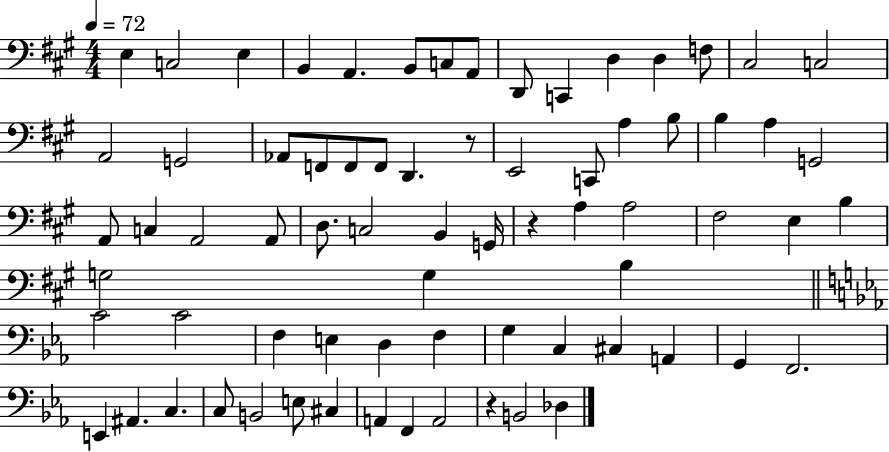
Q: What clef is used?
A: bass